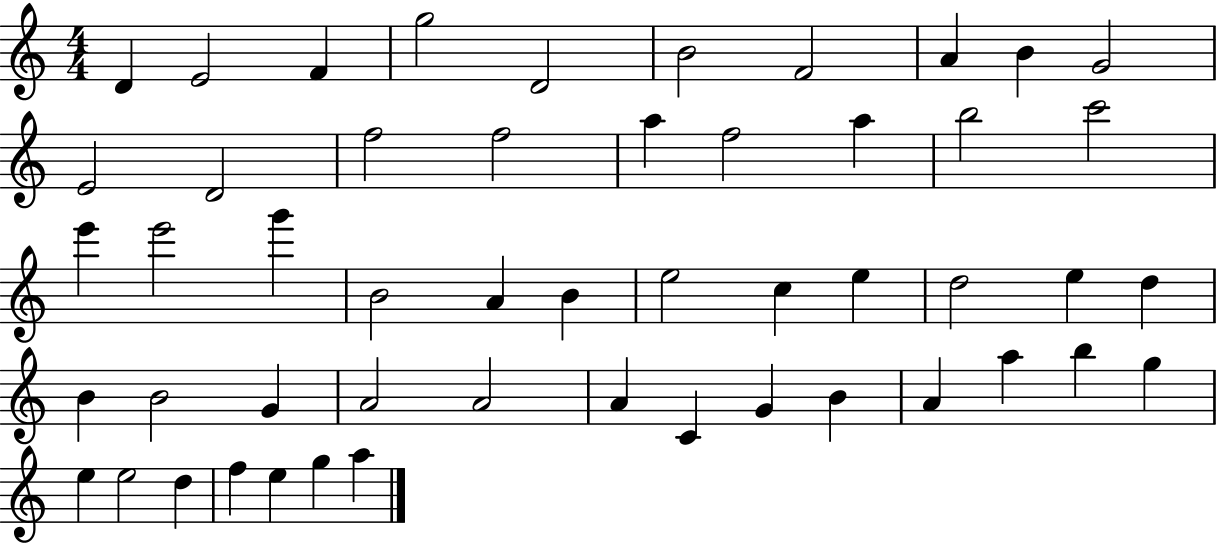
{
  \clef treble
  \numericTimeSignature
  \time 4/4
  \key c \major
  d'4 e'2 f'4 | g''2 d'2 | b'2 f'2 | a'4 b'4 g'2 | \break e'2 d'2 | f''2 f''2 | a''4 f''2 a''4 | b''2 c'''2 | \break e'''4 e'''2 g'''4 | b'2 a'4 b'4 | e''2 c''4 e''4 | d''2 e''4 d''4 | \break b'4 b'2 g'4 | a'2 a'2 | a'4 c'4 g'4 b'4 | a'4 a''4 b''4 g''4 | \break e''4 e''2 d''4 | f''4 e''4 g''4 a''4 | \bar "|."
}